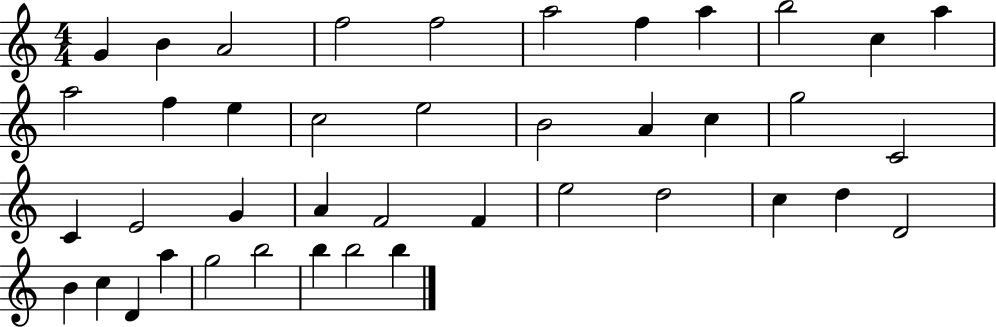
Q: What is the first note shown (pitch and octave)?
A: G4